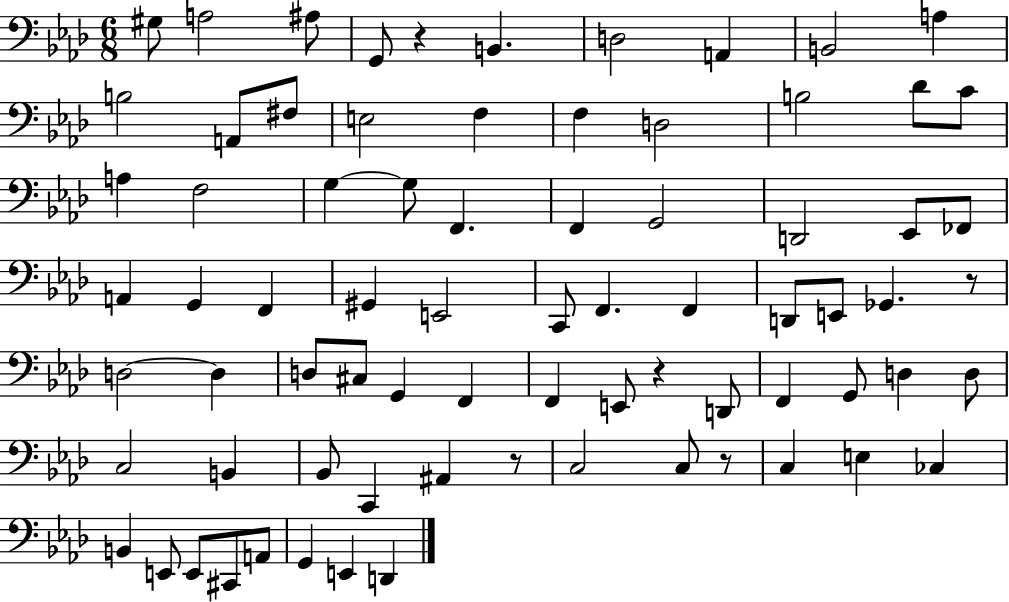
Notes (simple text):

G#3/e A3/h A#3/e G2/e R/q B2/q. D3/h A2/q B2/h A3/q B3/h A2/e F#3/e E3/h F3/q F3/q D3/h B3/h Db4/e C4/e A3/q F3/h G3/q G3/e F2/q. F2/q G2/h D2/h Eb2/e Fb2/e A2/q G2/q F2/q G#2/q E2/h C2/e F2/q. F2/q D2/e E2/e Gb2/q. R/e D3/h D3/q D3/e C#3/e G2/q F2/q F2/q E2/e R/q D2/e F2/q G2/e D3/q D3/e C3/h B2/q Bb2/e C2/q A#2/q R/e C3/h C3/e R/e C3/q E3/q Cb3/q B2/q E2/e E2/e C#2/e A2/e G2/q E2/q D2/q